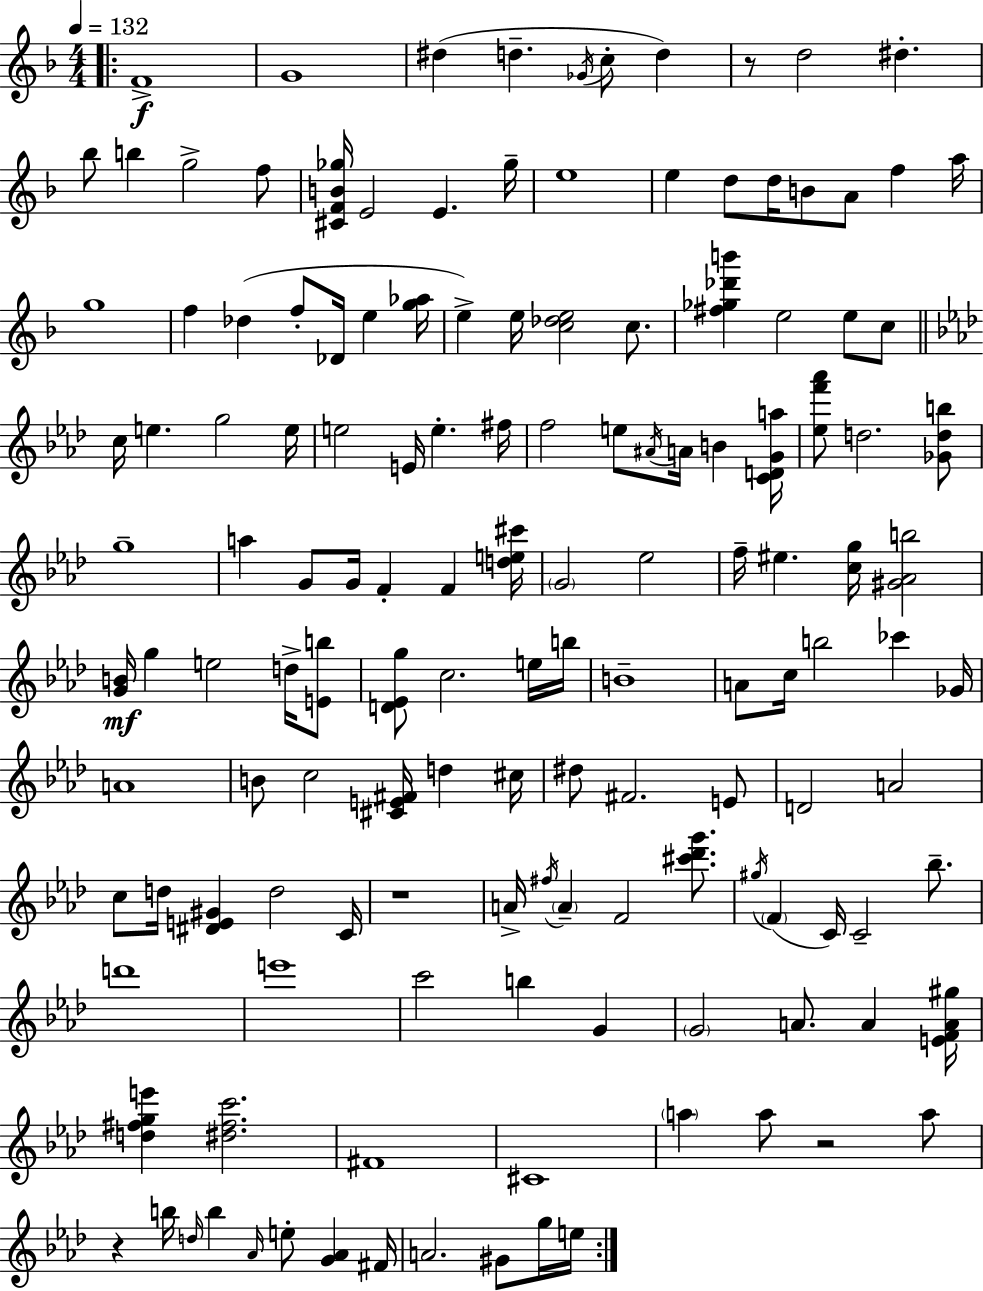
F4/w G4/w D#5/q D5/q. {Gb4/s} C5/e D5/q R/e D5/h D#5/q. Bb5/e B5/q G5/h F5/e [C#4,F4,B4,Gb5]/s E4/h E4/q. Gb5/s E5/w E5/q D5/e D5/s B4/e A4/e F5/q A5/s G5/w F5/q Db5/q F5/e Db4/s E5/q [G5,Ab5]/s E5/q E5/s [C5,Db5,E5]/h C5/e. [F#5,Gb5,Db6,B6]/q E5/h E5/e C5/e C5/s E5/q. G5/h E5/s E5/h E4/s E5/q. F#5/s F5/h E5/e {A#4/s} A4/s B4/q [C4,D4,G4,A5]/s [Eb5,F6,Ab6]/e D5/h. [Gb4,D5,B5]/e G5/w A5/q G4/e G4/s F4/q F4/q [D5,E5,C#6]/s G4/h Eb5/h F5/s E#5/q. [C5,G5]/s [G#4,Ab4,B5]/h [G4,B4]/s G5/q E5/h D5/s [E4,B5]/e [D4,Eb4,G5]/e C5/h. E5/s B5/s B4/w A4/e C5/s B5/h Cb6/q Gb4/s A4/w B4/e C5/h [C#4,E4,F#4]/s D5/q C#5/s D#5/e F#4/h. E4/e D4/h A4/h C5/e D5/s [D#4,E4,G#4]/q D5/h C4/s R/w A4/s {F#5/s} A4/q F4/h [C#6,Db6,G6]/e. {G#5/s} F4/q C4/s C4/h Bb5/e. D6/w E6/w C6/h B5/q G4/q G4/h A4/e. A4/q [E4,F4,A4,G#5]/s [D5,F#5,G5,E6]/q [D#5,F#5,C6]/h. F#4/w C#4/w A5/q A5/e R/h A5/e R/q B5/s {D5/s} B5/q {Ab4/s} E5/e [G4,Ab4]/q F#4/s A4/h. G#4/e G5/s E5/s